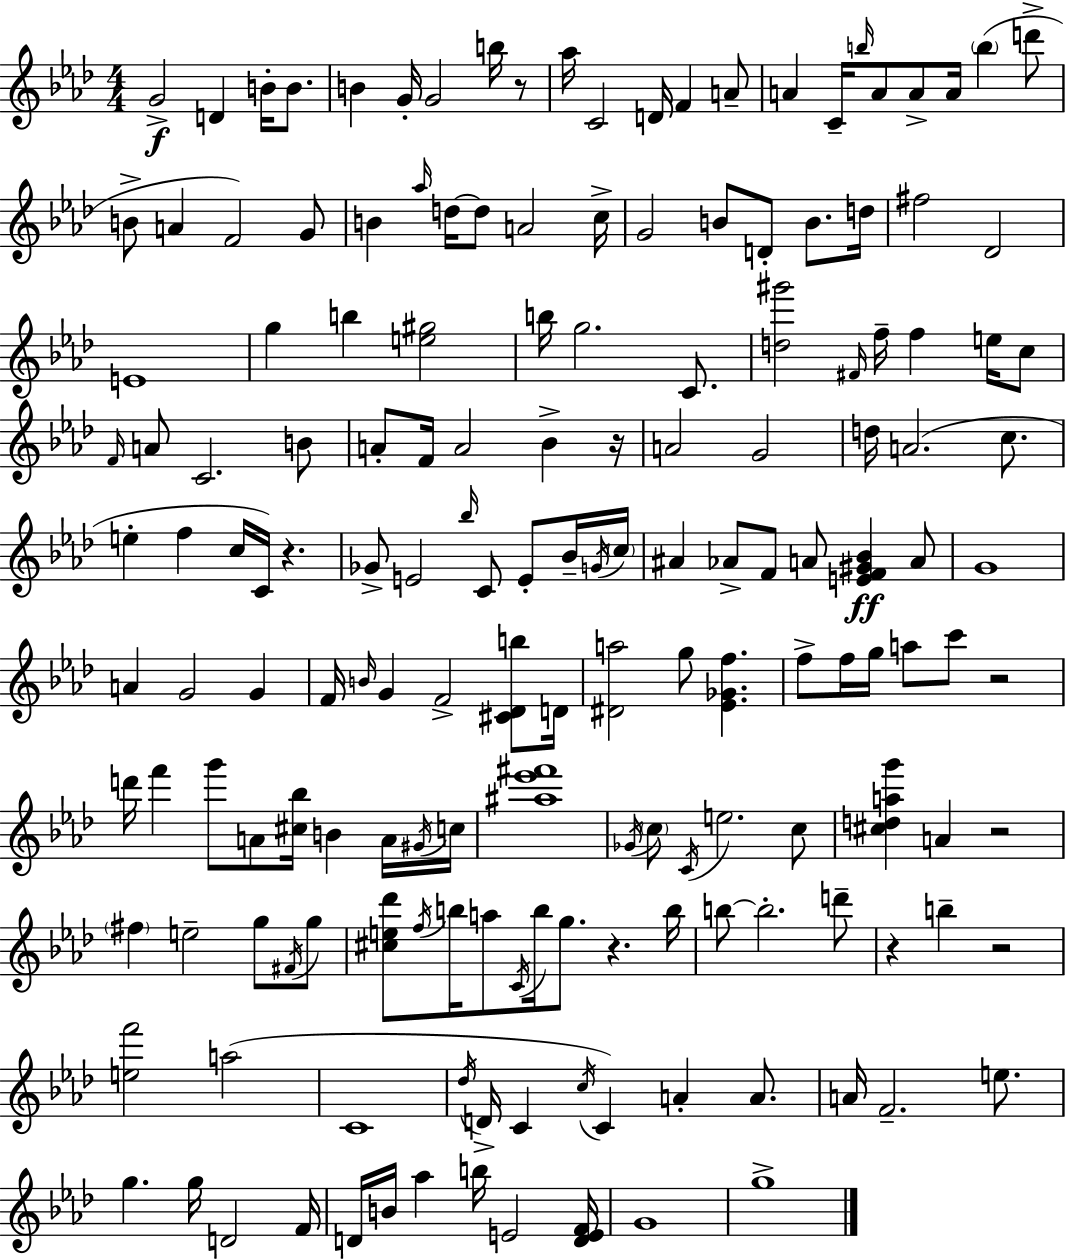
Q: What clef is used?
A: treble